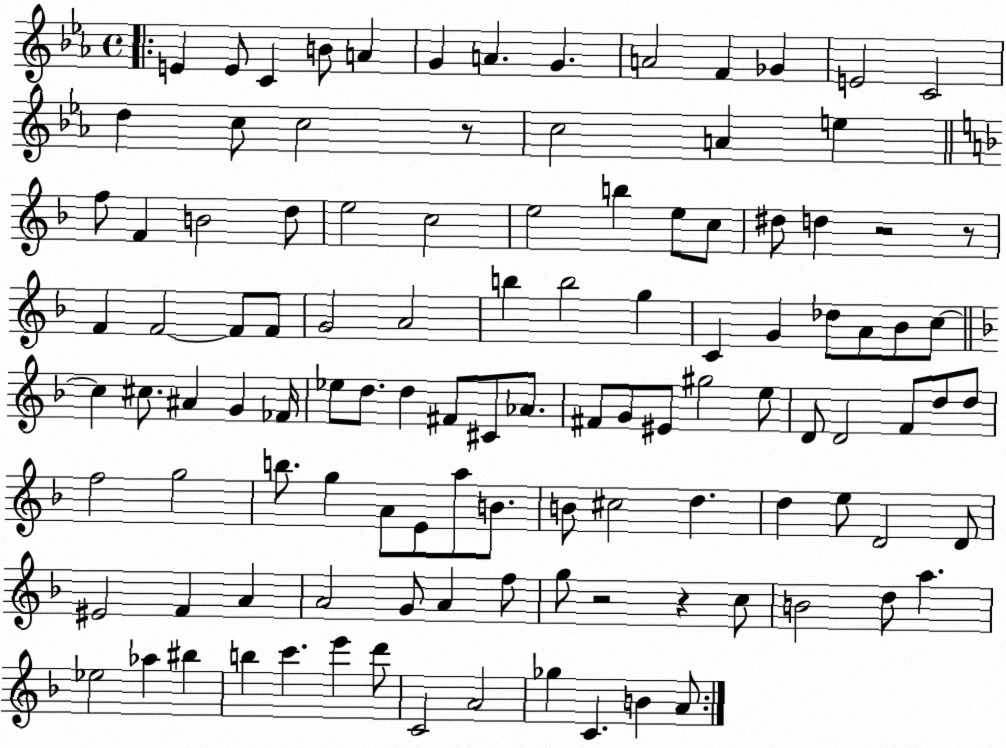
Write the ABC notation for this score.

X:1
T:
M:C
L:1/8
K:Eb
|: =E2 =E C2 =B =A2 | G2 =A3 G3 | =A4 F2 _G2 | =E4 C4 |
d2 c c4 z | c4 =A2 =e2 ||
K:F
f F2 =B4 d | e4 c4 | e4 =b2 e c | ^d =d2 z4 z |
F2 F4- F F | G4 A4 | =b2 =b4 g2 | C2 G2 _d A B c- ||
K:F
c2 ^c3/2 ^A2 G2 _F/2 | _e d3/2 d2 ^F ^C _A3/2 | ^F G ^E ^g4 =e | D D4 F d d |
f4 g4 | =b3/2 g2 A E a =B3/2 | =B ^c4 d3 | d2 e D4 D |
^E4 F2 A2 | A4 G A2 f | g z4 z2 c | =B4 d a3 |
_e4 _a2 ^b2 | =b2 c'3 e'2 d' | C4 A4 | _g2 C3 =B2 A :|